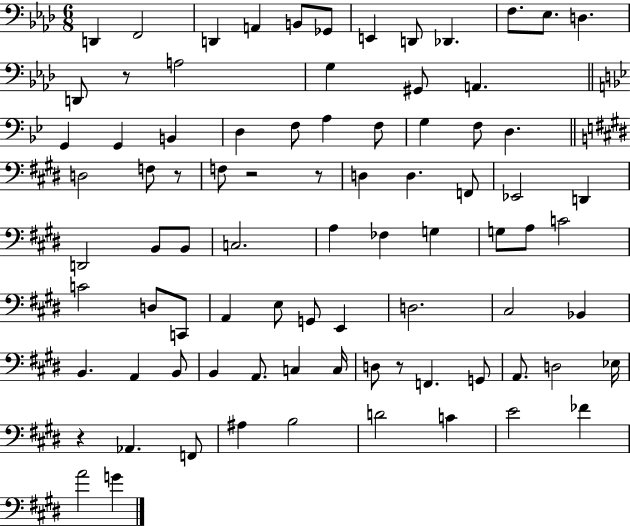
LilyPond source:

{
  \clef bass
  \numericTimeSignature
  \time 6/8
  \key aes \major
  d,4 f,2 | d,4 a,4 b,8 ges,8 | e,4 d,8 des,4. | f8. ees8. d4. | \break d,8 r8 a2 | g4 gis,8 a,4. | \bar "||" \break \key g \minor g,4 g,4 b,4 | d4 f8 a4 f8 | g4 f8 d4. | \bar "||" \break \key e \major d2 f8 r8 | f8 r2 r8 | d4 d4. f,8 | ees,2 d,4 | \break d,2 b,8 b,8 | c2. | a4 fes4 g4 | g8 a8 c'2 | \break c'2 d8 c,8 | a,4 e8 g,8 e,4 | d2. | cis2 bes,4 | \break b,4. a,4 b,8 | b,4 a,8. c4 c16 | d8 r8 f,4. g,8 | a,8. d2 ees16 | \break r4 aes,4. f,8 | ais4 b2 | d'2 c'4 | e'2 fes'4 | \break a'2 g'4 | \bar "|."
}